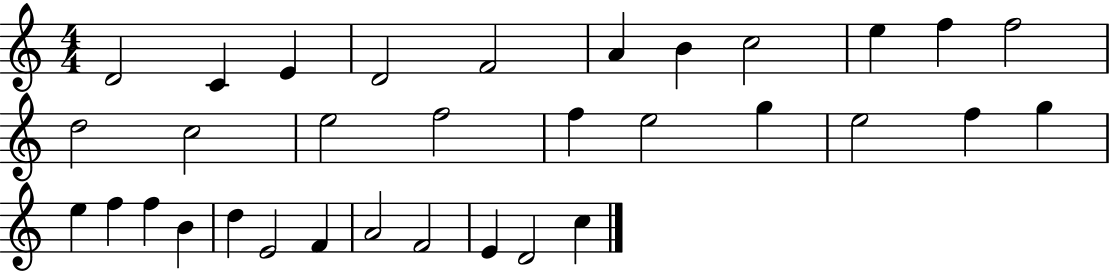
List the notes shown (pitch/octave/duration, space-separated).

D4/h C4/q E4/q D4/h F4/h A4/q B4/q C5/h E5/q F5/q F5/h D5/h C5/h E5/h F5/h F5/q E5/h G5/q E5/h F5/q G5/q E5/q F5/q F5/q B4/q D5/q E4/h F4/q A4/h F4/h E4/q D4/h C5/q